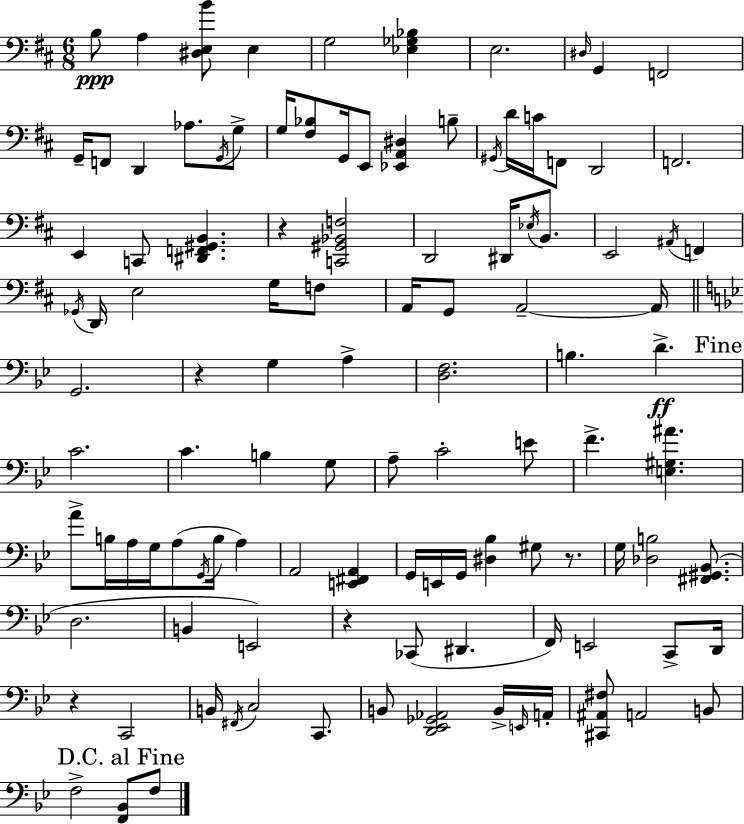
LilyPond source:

{
  \clef bass
  \numericTimeSignature
  \time 6/8
  \key d \major
  b8\ppp a4 <dis e b'>8 e4 | g2 <ees ges bes>4 | e2. | \grace { dis16 } g,4 f,2 | \break g,16-- f,8 d,4 aes8. \acciaccatura { g,16 } g8-> | g16 <fis bes>8 g,16 e,8 <ees, a, dis>4 b8-- | \acciaccatura { gis,16 } d'16 c'16 f,8 d,2 | f,2. | \break e,4 c,8 <dis, f, gis, b,>4. | r4 <c, gis, bes, f>2 | d,2 dis,16 \acciaccatura { ees16 } b,8. | e,2 \acciaccatura { ais,16 } f,4 | \break \acciaccatura { ges,16 } d,16 e2 g16 f8 | a,16 g,8 a,2--~ a,16 | \bar "||" \break \key bes \major g,2. | r4 g4 a4-> | <d f>2. | b4. d'4.->\ff | \break \once \override Score.RehearsalMark.break-visibility = #begin-of-line-invisible \once \override Score.RehearsalMark.self-alignment-X = #RIGHT \mark "Fine" c'2. | c'4. b4 g8 | a8-- c'2-. e'8 | f'4.-> <e gis ais'>4. | \break a'8-> b16 a16 g16 a8( \acciaccatura { g,16 } b16 a4) | a,2 <e, fis, a,>4 | g,16 e,16 g,16 <dis bes>4 gis8 r8. | g16 <des b>2 <fis, gis, bes,>8.( | \break d2. | b,4 e,2) | r4 ces,8( dis,4. | f,16) e,2 c,8-> d,16 | \break r4 c,2 | b,16 \acciaccatura { fis,16 } c2 c,8. | b,8 <d, ees, ges, aes,>2 b,16-> \grace { e,16 } a,16-. | <cis, ais, fis>8 a,2 b,8 | \break f2-> <f, bes,>8 f8 | \once \override Score.RehearsalMark.break-visibility = #begin-of-line-invisible \once \override Score.RehearsalMark.self-alignment-X = #RIGHT \mark "D.C. al Fine" \bar "|."
}